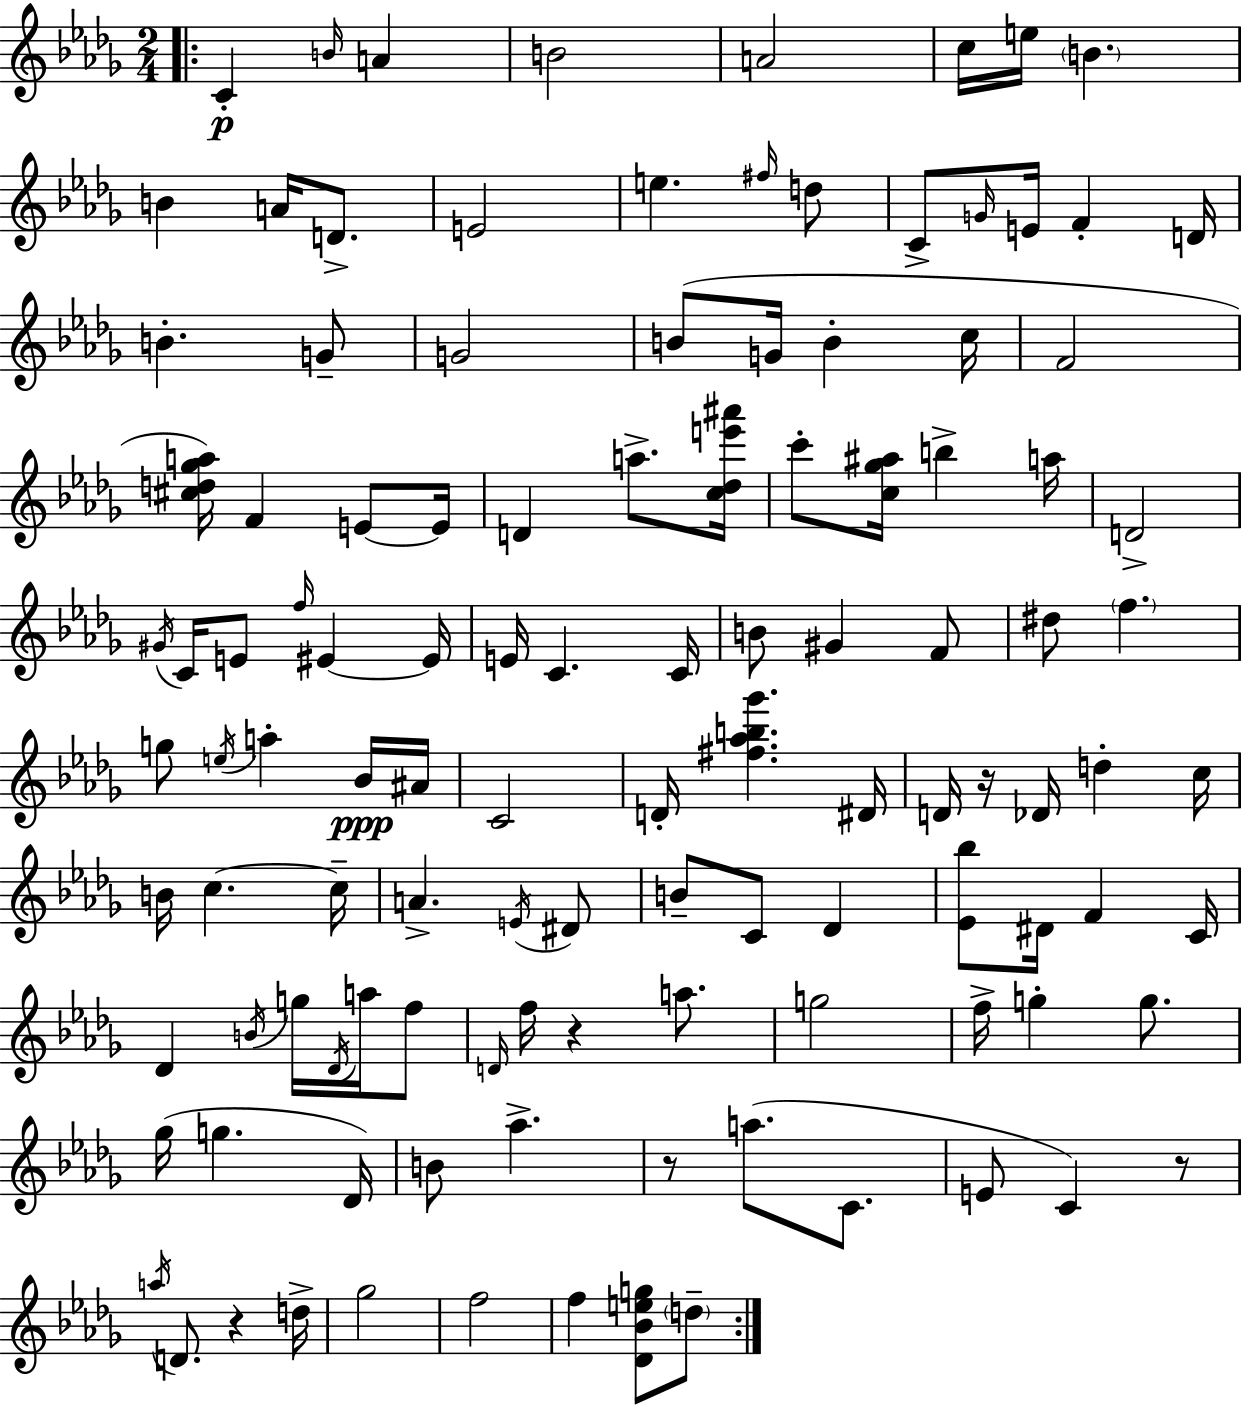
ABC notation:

X:1
T:
M:2/4
L:1/8
K:Bbm
|: !p!.C2 {=B/2} =A2 | =B4 | =A4 | c/2 =e/2 =B3 |
=B2 =A/2 !accent!=D3/2 | =E4 | =e3 {^f/2} =d | !accent!C {=G/2} =E/2 .F2 =D/2 |
.=B3 !tenuto!=G | =G4 | (=B =G/2 .=B2 c/2 | F4 |
[^c=dg=a]/2) F2 =E- =E/2 | =D2 !accent!=a3/2 [c_d=e'^a']/2 | .c' [cg^a]/2 !accent!=b2 =a/2 | !accent!=D4 |
{/^G/2} C/2 =E {f/2} ^E2- ^E/2 | =E/2 C3 C/2 | =B ^G2 F | ^d f3 |
=g {/=e/2} .=a2 !ppp!B/2 ^A/2 | C4 | .=D/2 [^fa=bg']3 ^D/2 | =D/2 z/2 _D/2 .=d2 c/2 |
=B/2 c3- !tenuto!c/2 | !accent!=A3 {/=E/2} ^D | !tenuto!=B C D2 | [Eb] ^D/2 F2 C/2 |
D2 {/=B/2} =g/2 {/D/2} =a/2 f | {=D/2} f/2 z2 =a3/2 | =g4 | !accent!f/2 .=g2 =g3/2 |
(g/2 =g3 D/2) | =B !accent!a3 | z (=a3/2 C3/2 | =E C2) z |
{/=a/2} =D3/2 z2 !accent!=d/2 | g4 | f4 | f2 [DB=e=g] !tenuto!=d :|